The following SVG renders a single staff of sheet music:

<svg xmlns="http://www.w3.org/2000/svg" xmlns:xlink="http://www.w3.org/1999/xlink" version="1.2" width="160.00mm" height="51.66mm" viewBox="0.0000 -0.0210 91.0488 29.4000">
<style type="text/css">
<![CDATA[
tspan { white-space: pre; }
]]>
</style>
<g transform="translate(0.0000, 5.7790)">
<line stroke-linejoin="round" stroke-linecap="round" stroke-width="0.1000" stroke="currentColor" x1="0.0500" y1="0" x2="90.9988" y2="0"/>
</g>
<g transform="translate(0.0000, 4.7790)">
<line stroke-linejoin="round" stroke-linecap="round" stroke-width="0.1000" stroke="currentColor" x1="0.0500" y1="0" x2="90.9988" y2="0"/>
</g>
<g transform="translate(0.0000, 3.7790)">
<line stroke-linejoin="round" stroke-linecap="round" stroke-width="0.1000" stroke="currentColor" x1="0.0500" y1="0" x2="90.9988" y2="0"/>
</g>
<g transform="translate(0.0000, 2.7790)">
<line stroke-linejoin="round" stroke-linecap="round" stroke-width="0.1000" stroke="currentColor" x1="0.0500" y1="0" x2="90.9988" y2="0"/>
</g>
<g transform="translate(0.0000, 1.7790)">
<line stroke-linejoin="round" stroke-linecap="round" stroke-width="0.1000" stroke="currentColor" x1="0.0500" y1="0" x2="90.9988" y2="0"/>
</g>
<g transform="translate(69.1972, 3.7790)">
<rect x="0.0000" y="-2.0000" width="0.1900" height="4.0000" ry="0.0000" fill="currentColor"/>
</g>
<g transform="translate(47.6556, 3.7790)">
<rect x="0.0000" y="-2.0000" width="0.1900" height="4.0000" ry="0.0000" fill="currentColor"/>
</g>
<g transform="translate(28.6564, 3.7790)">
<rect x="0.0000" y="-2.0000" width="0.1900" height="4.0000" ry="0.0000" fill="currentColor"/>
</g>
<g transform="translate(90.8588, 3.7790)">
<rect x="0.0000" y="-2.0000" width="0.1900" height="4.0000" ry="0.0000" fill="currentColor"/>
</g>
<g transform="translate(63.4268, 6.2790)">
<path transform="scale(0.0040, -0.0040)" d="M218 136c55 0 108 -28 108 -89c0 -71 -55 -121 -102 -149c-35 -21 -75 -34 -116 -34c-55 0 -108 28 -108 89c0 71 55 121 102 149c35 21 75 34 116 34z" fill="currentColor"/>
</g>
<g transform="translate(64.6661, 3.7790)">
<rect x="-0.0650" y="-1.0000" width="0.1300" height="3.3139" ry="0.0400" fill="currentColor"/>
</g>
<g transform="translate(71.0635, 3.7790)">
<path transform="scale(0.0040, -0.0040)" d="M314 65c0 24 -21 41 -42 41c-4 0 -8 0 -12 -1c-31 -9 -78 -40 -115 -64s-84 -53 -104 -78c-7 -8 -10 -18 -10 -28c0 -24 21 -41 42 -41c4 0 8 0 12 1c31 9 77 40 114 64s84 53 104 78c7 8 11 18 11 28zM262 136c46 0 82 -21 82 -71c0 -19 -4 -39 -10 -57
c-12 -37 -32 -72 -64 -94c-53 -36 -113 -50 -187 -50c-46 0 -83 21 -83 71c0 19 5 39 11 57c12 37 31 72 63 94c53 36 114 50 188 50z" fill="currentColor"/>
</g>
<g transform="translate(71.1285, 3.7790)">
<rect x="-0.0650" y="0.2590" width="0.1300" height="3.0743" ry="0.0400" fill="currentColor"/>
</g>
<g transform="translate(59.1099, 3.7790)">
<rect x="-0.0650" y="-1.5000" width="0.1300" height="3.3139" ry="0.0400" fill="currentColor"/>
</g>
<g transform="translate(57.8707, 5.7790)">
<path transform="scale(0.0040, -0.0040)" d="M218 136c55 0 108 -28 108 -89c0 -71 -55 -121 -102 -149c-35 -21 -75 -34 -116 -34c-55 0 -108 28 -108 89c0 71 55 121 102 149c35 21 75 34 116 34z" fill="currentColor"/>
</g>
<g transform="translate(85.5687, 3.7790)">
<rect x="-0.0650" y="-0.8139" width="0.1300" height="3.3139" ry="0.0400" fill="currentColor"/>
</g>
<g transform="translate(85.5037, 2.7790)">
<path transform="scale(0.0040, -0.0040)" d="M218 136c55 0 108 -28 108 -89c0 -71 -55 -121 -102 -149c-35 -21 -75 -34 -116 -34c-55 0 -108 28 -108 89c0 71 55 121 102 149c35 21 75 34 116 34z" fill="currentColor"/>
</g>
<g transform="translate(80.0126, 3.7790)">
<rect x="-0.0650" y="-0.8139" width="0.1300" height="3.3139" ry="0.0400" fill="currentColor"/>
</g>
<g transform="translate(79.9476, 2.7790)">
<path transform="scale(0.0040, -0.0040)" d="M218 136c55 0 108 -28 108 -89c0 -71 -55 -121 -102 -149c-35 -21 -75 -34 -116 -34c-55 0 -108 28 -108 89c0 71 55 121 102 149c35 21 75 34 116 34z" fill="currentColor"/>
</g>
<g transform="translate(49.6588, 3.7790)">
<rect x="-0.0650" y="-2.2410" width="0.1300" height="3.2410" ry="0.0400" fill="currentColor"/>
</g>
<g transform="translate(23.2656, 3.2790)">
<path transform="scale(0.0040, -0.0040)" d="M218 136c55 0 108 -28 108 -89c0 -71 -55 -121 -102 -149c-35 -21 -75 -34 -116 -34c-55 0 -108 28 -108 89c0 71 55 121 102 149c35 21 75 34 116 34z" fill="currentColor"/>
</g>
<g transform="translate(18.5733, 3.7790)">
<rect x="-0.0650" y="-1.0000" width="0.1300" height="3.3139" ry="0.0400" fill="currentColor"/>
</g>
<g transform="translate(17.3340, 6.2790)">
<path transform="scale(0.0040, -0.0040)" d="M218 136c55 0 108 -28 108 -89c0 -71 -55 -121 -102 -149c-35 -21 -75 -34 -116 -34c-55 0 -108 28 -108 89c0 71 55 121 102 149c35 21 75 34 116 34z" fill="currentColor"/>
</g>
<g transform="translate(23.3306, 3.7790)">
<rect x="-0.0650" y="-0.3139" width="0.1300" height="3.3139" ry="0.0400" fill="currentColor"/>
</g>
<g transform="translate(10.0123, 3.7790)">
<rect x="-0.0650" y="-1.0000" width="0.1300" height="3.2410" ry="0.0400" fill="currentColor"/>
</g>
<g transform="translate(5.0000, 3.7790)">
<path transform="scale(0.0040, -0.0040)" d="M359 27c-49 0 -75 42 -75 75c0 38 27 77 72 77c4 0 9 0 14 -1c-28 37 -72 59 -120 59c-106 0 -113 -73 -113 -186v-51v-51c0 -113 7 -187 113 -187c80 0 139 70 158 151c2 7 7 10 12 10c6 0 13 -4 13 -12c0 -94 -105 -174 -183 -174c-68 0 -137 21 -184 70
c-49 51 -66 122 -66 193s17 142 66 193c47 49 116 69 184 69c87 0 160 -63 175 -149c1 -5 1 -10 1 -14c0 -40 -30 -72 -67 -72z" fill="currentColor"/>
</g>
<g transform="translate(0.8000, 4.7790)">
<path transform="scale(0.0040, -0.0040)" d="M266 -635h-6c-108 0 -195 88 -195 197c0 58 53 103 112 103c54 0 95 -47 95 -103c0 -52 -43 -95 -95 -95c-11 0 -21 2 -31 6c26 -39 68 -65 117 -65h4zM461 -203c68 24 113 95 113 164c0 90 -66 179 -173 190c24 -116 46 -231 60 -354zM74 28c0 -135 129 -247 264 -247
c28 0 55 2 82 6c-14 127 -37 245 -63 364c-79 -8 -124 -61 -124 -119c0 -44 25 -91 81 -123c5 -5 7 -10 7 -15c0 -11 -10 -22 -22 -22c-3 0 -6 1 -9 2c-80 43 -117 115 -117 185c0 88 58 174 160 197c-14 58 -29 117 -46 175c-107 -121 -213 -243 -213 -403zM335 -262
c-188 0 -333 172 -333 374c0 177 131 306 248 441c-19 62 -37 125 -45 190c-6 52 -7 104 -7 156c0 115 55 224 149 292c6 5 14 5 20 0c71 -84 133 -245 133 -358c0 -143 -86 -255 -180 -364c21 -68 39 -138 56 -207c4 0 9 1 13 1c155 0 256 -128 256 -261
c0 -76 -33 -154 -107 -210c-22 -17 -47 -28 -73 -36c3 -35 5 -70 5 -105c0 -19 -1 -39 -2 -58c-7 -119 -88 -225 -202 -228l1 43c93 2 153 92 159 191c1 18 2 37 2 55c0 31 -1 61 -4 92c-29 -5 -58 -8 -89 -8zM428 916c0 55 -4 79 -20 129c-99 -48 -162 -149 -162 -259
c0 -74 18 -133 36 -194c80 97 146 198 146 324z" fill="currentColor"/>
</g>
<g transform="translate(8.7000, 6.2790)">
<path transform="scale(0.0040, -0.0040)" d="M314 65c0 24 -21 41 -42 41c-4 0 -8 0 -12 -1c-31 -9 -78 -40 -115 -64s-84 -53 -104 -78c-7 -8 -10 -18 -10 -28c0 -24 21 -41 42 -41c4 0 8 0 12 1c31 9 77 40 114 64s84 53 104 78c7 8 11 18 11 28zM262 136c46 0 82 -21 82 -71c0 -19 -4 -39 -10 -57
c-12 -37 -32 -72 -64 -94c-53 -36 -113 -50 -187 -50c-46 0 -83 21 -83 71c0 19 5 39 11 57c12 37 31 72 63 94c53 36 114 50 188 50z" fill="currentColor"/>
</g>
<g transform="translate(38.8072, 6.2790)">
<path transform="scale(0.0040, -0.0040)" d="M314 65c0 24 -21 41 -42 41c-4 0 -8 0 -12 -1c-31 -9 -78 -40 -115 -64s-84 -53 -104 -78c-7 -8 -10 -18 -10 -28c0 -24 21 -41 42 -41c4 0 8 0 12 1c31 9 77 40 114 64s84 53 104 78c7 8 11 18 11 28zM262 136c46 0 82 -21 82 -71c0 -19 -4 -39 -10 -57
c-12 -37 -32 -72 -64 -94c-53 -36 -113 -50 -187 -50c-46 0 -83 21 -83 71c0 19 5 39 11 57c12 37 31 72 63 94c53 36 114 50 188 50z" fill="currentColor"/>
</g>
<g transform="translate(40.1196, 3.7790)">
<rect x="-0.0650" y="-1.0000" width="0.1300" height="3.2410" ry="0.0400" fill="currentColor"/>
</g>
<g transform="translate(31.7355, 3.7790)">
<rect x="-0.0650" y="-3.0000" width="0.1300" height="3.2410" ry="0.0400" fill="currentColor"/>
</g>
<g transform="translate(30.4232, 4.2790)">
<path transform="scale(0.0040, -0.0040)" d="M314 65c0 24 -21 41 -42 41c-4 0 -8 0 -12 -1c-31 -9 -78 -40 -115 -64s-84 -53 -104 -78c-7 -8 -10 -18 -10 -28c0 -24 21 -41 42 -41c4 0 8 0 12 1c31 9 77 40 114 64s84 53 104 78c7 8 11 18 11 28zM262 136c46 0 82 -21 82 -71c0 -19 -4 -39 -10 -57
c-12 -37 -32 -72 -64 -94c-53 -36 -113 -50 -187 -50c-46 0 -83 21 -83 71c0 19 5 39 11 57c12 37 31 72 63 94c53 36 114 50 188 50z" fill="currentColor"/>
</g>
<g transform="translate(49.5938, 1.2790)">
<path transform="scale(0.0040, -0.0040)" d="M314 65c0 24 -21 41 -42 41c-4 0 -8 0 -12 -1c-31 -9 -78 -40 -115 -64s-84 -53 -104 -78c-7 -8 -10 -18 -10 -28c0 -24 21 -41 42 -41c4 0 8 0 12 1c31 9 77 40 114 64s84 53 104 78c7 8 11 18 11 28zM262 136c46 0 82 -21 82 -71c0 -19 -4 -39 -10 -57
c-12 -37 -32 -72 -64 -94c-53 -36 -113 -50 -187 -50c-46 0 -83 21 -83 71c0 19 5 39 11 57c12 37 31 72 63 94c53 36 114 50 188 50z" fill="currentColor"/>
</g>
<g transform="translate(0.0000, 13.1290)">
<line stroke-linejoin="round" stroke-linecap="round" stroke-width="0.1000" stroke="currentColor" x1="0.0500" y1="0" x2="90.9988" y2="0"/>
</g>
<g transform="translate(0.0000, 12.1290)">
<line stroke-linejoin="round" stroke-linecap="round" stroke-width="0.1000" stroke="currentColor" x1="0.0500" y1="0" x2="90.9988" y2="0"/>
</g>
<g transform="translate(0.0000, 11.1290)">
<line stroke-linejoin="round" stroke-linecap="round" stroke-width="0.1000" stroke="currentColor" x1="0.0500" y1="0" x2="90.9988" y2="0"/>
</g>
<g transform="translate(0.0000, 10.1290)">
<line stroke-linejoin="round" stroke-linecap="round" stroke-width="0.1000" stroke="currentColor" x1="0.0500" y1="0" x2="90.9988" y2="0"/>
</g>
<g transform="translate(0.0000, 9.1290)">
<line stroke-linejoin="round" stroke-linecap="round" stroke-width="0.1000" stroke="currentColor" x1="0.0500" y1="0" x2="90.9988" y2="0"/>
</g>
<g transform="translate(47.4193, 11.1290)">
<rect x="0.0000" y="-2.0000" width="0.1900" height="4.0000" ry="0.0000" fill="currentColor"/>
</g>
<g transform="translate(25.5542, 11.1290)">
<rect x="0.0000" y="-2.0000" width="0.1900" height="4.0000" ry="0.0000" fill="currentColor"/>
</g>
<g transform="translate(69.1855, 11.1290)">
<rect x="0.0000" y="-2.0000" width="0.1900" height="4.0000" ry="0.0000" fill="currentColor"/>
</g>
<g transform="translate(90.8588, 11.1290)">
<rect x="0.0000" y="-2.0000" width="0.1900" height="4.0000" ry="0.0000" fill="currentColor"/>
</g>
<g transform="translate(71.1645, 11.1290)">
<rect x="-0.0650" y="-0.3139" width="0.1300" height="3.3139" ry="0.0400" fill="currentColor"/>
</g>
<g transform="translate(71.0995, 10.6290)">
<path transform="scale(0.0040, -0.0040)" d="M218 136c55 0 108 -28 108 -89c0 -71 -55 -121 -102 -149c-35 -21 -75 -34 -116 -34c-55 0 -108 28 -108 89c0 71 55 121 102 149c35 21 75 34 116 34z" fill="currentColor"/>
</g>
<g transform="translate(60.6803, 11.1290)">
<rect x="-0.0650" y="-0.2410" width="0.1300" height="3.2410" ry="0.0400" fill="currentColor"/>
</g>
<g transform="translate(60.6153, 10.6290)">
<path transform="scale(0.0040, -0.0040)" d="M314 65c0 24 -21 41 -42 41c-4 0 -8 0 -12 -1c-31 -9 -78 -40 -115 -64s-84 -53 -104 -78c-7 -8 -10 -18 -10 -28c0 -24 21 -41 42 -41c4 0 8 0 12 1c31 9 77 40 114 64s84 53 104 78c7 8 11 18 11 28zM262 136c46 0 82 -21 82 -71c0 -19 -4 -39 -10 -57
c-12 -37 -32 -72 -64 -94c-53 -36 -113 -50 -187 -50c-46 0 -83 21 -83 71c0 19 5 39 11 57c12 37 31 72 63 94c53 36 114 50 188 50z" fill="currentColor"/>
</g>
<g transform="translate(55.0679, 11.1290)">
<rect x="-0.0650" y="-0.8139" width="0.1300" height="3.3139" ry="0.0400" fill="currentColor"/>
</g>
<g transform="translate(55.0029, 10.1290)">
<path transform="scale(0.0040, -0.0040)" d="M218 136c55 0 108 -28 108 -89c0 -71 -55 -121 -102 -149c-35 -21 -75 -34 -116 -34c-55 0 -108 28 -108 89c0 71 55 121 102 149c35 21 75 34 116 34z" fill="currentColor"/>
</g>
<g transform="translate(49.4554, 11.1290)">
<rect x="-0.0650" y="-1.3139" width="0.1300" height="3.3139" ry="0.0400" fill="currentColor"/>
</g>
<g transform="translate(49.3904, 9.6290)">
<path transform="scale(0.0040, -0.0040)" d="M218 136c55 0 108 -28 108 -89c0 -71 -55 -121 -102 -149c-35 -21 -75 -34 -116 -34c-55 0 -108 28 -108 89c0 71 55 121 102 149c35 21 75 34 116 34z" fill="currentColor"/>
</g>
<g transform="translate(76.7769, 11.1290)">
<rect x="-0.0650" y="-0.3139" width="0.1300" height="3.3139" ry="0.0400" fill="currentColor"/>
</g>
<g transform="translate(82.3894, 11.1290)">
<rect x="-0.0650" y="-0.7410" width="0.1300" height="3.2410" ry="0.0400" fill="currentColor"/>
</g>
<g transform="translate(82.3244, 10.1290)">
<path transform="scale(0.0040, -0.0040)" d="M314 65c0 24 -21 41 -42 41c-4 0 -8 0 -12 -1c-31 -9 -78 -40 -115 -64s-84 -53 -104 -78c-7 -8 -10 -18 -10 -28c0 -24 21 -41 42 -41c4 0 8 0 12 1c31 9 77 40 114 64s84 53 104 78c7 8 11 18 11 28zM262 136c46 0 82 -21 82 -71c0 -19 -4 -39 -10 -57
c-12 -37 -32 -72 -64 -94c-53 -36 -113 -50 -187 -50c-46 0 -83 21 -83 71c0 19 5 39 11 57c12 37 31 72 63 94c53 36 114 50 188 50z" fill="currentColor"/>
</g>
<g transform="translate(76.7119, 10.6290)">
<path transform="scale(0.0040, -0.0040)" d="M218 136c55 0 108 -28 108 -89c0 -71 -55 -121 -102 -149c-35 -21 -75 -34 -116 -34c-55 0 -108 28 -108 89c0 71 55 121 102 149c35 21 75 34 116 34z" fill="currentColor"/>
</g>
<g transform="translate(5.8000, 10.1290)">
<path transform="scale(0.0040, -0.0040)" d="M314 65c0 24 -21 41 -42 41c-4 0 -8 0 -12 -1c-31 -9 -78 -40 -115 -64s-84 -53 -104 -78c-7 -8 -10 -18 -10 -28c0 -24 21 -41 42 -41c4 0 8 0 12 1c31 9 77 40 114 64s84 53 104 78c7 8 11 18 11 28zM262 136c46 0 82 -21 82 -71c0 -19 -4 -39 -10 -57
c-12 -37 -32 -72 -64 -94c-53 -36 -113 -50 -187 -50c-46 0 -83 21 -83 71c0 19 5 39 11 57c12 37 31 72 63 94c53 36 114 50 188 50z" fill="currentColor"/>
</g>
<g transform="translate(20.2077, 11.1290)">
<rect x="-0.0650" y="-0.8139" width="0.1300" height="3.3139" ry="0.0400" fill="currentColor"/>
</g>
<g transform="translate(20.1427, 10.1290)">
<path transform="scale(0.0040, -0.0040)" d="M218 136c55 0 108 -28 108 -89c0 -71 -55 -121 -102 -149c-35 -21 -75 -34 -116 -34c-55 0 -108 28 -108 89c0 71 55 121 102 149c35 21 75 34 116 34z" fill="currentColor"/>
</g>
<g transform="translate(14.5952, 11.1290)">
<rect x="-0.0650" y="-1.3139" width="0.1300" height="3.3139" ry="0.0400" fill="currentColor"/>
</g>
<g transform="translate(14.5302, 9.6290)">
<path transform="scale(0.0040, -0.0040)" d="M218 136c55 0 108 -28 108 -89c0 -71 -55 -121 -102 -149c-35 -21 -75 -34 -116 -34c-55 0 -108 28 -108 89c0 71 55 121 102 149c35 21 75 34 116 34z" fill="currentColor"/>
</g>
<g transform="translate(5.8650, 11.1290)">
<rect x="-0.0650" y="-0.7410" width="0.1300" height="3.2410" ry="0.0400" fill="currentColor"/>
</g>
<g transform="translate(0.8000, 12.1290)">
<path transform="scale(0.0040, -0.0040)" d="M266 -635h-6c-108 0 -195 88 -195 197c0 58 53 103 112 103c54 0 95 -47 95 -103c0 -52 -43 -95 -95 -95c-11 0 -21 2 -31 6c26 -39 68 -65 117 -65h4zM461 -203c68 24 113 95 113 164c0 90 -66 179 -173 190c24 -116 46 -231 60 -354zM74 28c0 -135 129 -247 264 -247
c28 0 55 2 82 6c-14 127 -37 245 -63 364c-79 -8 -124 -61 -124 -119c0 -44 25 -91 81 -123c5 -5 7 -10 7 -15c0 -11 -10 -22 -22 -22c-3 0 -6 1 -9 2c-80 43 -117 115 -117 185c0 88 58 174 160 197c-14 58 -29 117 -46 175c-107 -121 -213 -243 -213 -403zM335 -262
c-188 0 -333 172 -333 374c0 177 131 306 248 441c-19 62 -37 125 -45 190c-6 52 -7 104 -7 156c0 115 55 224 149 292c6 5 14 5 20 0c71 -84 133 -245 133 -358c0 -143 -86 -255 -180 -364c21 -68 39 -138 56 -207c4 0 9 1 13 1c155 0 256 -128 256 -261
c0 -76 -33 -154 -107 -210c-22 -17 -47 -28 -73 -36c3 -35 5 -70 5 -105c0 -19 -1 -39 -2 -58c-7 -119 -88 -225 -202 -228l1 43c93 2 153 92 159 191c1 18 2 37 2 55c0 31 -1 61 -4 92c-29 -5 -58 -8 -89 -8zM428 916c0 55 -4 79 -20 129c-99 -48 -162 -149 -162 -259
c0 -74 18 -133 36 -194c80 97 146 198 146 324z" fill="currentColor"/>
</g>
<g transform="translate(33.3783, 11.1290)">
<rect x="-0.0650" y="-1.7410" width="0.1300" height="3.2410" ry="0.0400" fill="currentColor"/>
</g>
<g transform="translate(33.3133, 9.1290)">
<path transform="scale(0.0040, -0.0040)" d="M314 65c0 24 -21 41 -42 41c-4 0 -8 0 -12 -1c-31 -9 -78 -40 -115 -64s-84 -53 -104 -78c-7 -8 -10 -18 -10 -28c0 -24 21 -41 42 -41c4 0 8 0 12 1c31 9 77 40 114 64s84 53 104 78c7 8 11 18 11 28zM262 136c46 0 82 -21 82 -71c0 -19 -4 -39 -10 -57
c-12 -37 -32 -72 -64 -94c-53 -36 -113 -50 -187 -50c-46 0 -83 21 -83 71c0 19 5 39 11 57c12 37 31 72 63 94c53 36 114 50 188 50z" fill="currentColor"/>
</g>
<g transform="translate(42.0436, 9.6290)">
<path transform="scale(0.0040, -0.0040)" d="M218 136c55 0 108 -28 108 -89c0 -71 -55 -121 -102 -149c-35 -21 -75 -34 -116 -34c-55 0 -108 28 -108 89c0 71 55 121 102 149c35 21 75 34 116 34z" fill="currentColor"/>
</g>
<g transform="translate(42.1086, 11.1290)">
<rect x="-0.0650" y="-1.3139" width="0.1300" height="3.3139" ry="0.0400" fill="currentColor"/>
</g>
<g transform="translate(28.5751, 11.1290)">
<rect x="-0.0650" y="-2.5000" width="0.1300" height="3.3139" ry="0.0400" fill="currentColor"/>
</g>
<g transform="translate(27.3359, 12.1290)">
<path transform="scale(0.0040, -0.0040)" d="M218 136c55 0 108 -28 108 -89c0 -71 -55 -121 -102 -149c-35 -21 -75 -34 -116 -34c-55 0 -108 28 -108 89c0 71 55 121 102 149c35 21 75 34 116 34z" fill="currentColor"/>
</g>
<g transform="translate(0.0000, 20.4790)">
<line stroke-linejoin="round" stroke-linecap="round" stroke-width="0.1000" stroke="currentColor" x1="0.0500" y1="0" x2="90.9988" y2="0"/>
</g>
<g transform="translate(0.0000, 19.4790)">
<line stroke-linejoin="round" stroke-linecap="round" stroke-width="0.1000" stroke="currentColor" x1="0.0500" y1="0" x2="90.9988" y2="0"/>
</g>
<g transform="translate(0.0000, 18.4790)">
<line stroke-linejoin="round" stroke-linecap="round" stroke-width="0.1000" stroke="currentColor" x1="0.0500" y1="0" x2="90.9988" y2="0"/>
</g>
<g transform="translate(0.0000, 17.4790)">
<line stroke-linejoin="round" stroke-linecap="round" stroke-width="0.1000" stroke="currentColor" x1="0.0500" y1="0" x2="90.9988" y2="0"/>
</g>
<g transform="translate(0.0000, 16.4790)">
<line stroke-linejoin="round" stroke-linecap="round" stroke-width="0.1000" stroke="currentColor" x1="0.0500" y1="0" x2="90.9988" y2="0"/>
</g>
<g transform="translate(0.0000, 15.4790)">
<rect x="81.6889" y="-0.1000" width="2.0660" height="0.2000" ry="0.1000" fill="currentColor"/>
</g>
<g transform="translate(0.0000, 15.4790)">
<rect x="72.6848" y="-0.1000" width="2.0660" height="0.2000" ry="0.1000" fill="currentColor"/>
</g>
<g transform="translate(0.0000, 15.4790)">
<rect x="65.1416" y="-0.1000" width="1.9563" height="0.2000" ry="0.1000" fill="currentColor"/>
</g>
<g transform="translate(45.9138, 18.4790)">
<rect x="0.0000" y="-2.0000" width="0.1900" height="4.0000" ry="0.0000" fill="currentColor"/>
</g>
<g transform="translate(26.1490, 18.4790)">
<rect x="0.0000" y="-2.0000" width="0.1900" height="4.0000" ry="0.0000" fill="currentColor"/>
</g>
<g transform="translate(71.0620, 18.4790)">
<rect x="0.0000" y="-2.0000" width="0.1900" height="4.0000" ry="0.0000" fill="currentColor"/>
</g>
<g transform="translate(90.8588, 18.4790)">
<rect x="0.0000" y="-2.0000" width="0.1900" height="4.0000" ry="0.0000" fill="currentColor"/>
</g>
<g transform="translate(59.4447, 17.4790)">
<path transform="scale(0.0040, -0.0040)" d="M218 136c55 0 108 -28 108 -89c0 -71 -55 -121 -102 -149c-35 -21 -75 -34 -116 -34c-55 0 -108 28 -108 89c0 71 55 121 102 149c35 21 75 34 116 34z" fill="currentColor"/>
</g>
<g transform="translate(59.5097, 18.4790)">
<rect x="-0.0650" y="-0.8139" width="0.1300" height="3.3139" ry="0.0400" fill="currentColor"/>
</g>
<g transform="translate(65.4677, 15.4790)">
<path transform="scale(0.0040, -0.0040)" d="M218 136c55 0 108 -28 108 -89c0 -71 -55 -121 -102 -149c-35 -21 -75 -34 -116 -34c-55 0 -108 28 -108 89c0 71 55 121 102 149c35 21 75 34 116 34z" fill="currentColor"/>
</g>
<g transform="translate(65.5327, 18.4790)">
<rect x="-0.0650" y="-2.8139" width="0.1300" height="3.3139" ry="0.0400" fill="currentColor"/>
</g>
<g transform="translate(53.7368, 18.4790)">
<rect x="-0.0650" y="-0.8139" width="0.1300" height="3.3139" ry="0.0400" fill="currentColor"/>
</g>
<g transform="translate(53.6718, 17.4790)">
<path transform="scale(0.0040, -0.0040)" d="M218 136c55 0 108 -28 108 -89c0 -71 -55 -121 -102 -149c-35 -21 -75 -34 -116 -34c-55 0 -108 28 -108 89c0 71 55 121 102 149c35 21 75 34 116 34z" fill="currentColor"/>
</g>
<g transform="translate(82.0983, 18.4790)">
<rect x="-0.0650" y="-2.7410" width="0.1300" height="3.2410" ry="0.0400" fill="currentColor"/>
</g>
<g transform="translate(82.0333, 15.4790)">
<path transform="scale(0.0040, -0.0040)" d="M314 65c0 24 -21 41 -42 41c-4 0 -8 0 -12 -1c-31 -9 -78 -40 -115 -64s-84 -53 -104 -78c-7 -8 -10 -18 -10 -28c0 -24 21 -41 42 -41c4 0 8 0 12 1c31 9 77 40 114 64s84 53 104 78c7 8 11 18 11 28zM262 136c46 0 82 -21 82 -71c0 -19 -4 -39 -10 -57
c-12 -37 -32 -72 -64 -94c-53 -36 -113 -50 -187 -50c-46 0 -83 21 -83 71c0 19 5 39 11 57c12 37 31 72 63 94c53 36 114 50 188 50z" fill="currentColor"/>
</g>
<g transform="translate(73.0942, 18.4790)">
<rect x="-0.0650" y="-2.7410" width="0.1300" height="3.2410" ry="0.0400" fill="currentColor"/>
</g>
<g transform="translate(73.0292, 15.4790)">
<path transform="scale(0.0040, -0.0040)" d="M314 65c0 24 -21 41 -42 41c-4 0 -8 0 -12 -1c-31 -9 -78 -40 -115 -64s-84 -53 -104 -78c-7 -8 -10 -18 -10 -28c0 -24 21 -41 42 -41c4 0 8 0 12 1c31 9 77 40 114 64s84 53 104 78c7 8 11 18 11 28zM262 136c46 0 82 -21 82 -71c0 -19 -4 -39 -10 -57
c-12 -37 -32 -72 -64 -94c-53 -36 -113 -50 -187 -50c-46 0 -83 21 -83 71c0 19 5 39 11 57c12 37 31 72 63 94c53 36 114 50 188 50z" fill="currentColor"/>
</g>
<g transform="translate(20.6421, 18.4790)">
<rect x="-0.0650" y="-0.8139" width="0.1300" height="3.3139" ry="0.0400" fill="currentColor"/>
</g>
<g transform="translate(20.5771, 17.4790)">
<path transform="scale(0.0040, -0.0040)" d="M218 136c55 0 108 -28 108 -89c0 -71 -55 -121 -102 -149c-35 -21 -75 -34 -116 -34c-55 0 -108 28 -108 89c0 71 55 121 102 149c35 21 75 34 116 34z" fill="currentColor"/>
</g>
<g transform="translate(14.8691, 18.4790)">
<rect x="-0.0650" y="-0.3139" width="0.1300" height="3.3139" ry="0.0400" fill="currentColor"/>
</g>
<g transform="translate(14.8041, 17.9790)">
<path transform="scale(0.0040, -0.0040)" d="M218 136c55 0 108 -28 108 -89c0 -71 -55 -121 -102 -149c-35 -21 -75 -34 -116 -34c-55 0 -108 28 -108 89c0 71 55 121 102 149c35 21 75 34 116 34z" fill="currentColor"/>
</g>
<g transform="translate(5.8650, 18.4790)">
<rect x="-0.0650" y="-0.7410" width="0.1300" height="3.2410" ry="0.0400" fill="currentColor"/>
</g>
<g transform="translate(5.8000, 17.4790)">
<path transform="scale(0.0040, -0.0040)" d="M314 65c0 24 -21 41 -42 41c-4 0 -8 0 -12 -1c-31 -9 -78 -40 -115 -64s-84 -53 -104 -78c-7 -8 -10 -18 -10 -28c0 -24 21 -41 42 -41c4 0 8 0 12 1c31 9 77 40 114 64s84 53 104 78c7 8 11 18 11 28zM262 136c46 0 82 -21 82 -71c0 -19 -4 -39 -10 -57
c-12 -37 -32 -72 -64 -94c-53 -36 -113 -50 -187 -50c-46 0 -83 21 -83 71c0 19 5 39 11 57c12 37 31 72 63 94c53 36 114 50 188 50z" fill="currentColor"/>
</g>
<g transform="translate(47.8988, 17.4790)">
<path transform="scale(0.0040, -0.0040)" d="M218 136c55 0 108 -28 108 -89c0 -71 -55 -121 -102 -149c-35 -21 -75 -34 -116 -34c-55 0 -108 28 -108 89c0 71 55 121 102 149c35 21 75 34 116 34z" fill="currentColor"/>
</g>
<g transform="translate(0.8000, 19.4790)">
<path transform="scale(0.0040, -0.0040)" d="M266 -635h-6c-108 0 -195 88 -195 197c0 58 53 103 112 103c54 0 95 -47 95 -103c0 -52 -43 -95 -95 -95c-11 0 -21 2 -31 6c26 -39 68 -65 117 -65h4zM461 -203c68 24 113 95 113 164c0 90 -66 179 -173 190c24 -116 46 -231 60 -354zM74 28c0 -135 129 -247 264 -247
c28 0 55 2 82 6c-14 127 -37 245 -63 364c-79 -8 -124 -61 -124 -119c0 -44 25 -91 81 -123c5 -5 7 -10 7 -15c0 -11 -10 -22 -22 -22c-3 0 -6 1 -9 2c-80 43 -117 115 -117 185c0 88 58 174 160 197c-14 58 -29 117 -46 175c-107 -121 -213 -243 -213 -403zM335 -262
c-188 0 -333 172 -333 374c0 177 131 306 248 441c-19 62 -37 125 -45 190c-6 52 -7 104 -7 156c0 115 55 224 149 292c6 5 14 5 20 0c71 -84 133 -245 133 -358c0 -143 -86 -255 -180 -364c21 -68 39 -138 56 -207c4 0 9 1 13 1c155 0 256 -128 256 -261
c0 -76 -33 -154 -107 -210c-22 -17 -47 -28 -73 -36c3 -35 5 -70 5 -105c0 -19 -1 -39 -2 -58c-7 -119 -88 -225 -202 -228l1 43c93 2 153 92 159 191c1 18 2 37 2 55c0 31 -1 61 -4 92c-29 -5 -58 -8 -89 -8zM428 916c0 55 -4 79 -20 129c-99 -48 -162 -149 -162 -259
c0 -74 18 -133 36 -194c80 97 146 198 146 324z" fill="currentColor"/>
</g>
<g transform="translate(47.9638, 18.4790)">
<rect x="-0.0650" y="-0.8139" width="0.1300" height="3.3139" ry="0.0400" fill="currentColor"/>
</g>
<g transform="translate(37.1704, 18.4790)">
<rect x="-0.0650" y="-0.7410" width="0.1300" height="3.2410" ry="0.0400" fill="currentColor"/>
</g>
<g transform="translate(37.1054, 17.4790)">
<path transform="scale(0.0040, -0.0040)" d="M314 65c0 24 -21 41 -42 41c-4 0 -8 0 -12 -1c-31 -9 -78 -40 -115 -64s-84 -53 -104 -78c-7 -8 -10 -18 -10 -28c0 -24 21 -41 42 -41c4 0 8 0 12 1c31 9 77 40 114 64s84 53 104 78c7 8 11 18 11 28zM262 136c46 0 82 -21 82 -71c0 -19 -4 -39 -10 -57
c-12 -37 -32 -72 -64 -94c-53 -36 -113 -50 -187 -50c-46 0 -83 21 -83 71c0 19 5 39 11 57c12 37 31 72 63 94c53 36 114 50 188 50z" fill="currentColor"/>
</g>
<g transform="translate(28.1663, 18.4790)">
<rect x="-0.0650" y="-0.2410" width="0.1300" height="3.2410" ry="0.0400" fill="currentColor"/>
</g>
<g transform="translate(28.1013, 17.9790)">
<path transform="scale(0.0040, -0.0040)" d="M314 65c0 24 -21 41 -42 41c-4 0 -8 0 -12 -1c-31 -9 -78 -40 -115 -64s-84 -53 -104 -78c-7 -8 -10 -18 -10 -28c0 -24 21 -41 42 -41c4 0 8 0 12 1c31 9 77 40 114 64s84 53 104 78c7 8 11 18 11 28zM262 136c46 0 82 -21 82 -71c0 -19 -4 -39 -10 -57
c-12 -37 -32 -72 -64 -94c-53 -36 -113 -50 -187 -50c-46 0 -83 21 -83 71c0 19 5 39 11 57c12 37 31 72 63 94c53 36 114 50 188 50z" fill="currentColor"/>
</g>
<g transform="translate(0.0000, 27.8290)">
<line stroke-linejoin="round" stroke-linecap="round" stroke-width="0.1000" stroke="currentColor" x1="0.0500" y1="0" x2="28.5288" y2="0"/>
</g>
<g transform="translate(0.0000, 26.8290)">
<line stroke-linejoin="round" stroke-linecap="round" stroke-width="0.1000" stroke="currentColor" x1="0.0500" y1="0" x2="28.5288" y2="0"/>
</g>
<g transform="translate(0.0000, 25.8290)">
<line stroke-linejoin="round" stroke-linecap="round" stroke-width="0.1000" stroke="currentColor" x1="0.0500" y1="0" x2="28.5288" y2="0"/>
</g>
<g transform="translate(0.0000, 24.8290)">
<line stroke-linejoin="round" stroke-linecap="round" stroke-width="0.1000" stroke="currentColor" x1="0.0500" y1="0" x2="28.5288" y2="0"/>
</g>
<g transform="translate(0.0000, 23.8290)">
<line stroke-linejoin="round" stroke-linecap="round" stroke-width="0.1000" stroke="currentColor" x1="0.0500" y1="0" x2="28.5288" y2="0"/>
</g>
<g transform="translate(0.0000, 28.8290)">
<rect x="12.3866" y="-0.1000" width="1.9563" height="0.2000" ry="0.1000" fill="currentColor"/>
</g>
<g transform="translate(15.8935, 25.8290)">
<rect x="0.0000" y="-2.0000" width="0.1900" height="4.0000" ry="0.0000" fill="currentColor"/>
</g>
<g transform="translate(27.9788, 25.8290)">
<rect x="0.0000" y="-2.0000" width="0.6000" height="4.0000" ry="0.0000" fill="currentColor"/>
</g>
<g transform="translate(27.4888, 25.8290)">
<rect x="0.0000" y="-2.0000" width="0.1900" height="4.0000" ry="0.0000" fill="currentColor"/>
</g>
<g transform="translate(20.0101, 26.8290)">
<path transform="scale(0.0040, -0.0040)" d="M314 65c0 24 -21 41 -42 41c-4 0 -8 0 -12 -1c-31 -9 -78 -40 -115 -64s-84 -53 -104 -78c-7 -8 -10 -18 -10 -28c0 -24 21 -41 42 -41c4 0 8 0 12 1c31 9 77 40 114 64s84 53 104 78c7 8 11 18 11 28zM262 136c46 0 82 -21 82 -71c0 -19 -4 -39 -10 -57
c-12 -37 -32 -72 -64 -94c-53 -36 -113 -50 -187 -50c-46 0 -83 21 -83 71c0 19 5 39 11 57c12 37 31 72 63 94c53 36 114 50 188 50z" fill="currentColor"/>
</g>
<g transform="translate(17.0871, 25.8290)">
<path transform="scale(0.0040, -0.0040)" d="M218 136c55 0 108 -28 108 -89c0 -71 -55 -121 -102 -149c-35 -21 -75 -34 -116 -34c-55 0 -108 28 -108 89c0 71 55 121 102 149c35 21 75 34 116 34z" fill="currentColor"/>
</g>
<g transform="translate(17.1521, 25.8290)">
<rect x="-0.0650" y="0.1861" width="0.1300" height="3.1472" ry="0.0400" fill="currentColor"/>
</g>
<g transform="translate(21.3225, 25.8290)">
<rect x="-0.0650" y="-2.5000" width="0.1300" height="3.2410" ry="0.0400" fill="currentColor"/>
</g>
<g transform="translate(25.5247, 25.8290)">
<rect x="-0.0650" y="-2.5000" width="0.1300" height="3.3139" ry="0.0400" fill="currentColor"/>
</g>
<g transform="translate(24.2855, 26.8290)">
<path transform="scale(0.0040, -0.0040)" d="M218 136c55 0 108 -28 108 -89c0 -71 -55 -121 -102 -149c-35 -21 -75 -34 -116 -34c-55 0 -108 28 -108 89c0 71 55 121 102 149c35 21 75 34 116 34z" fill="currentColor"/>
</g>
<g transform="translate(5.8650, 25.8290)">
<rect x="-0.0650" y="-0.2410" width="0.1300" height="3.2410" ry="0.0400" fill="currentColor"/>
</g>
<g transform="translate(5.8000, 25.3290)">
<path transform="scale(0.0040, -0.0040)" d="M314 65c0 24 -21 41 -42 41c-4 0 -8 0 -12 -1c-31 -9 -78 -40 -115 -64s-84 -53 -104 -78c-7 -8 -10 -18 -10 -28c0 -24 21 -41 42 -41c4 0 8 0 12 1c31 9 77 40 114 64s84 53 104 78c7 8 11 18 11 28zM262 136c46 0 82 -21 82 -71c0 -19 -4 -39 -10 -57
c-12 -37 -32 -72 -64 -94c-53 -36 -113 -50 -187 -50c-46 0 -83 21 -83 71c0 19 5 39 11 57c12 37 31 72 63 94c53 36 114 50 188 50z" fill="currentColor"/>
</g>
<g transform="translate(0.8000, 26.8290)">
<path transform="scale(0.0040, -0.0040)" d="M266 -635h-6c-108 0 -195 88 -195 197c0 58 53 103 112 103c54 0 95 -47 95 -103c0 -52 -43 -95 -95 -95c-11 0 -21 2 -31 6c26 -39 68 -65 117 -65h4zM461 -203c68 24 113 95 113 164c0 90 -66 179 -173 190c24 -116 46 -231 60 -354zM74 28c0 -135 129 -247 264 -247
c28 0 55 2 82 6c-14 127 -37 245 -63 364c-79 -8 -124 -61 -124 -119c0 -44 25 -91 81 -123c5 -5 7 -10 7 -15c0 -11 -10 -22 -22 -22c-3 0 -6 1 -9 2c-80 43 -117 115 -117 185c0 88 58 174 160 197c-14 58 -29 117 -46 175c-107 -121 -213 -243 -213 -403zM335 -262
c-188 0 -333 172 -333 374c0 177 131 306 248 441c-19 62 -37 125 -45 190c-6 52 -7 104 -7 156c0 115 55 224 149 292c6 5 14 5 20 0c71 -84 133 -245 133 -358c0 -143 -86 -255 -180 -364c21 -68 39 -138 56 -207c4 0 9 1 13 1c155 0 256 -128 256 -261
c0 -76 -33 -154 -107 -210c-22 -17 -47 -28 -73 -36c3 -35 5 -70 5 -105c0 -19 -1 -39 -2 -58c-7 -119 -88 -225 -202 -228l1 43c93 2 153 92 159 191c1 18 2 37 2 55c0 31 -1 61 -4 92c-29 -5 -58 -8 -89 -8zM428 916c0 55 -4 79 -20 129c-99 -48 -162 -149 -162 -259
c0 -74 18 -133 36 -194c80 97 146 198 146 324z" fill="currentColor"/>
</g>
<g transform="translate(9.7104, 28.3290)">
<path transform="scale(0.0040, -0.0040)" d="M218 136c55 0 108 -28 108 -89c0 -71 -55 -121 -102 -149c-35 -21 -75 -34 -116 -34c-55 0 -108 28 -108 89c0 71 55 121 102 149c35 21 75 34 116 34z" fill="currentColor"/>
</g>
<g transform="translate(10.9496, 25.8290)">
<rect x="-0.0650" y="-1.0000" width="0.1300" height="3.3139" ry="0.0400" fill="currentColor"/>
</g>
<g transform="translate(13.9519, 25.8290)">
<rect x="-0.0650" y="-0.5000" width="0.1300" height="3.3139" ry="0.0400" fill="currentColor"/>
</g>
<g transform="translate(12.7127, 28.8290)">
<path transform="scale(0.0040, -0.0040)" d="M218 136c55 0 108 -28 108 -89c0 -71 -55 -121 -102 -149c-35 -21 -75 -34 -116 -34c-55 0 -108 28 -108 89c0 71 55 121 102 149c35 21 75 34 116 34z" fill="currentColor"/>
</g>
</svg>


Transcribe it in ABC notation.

X:1
T:
M:C
L:1/8
K:C
D4 D2 c2 | A4 D4 | g4 E2 D2 | B4 d2 d2 |
d4 e2 d2 | G2 f4 e2 | e2 d2 c4 | c2 c2 d4 |
d4 c2 d2 | c4 d4 | d2 d2 d2 a2 | a4 a4 |
c4 D2 C2 | B2 G4 G2 |]